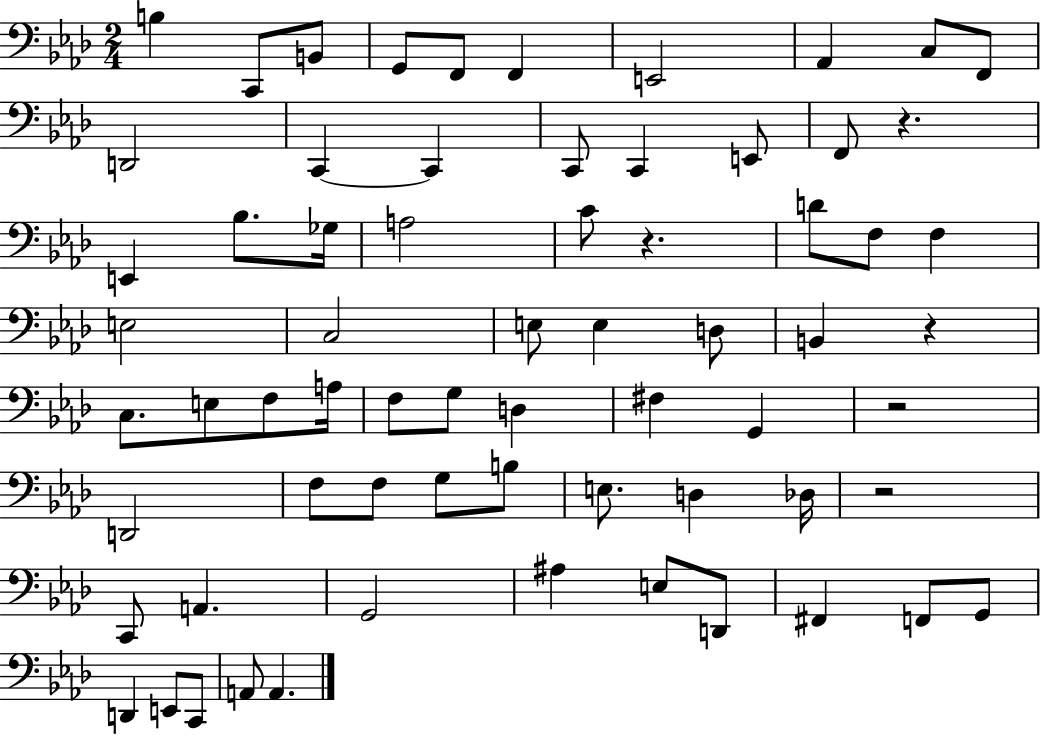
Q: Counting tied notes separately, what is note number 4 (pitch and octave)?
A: G2